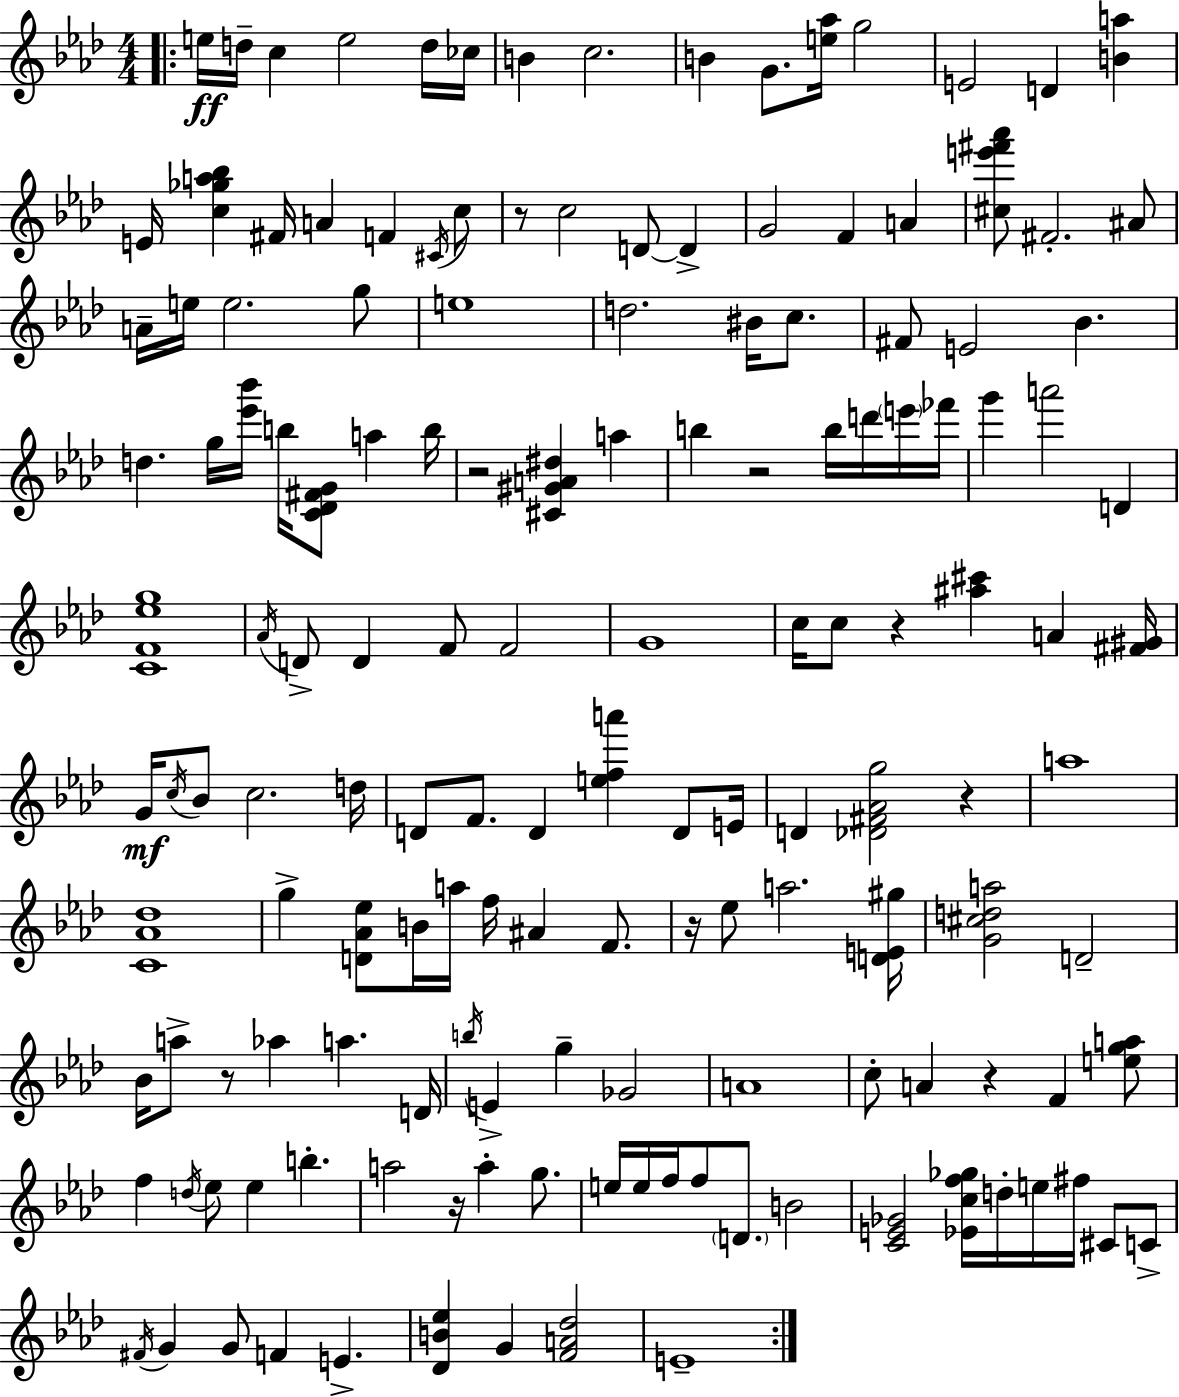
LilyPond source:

{
  \clef treble
  \numericTimeSignature
  \time 4/4
  \key aes \major
  \repeat volta 2 { \bar ".|:" e''16\ff d''16-- c''4 e''2 d''16 ces''16 | b'4 c''2. | b'4 g'8. <e'' aes''>16 g''2 | e'2 d'4 <b' a''>4 | \break e'16 <c'' ges'' a'' bes''>4 fis'16 a'4 f'4 \acciaccatura { cis'16 } c''8 | r8 c''2 d'8~ d'4-> | g'2 f'4 a'4 | <cis'' e''' fis''' aes'''>8 fis'2.-. ais'8 | \break a'16-- e''16 e''2. g''8 | e''1 | d''2. bis'16 c''8. | fis'8 e'2 bes'4. | \break d''4. g''16 <ees''' bes'''>16 b''16 <c' des' fis' g'>8 a''4 b''16 | r2 <cis' gis' a' dis''>4 a''4 | b''4 r2 b''16 d'''16 \parenthesize e'''16 fes'''16 | g'''4 a'''2 d'4 | \break <c' f' ees'' g''>1 | \acciaccatura { aes'16 } d'8-> d'4 f'8 f'2 | g'1 | c''16 c''8 r4 <ais'' cis'''>4 a'4 <fis' gis'>16 | \break g'16\mf \acciaccatura { c''16 } bes'8 c''2. d''16 | d'8 f'8. d'4 <e'' f'' a'''>4 d'8 e'16 | d'4 <des' fis' aes' g''>2 r4 | a''1 | \break <c' aes' des''>1 | g''4-> <d' aes' ees''>8 b'16 a''16 f''16 ais'4 f'8. | r16 ees''8 a''2. <d' e' gis''>16 | <g' cis'' d'' a''>2 d'2-- | \break bes'16 a''8-> r8 aes''4 a''4. d'16 | \acciaccatura { b''16 } e'4-> g''4-- ges'2 | a'1 | c''8-. a'4 r4 f'4 <e'' g'' a''>8 | \break f''4 \acciaccatura { d''16 } ees''8 ees''4 b''4.-. | a''2 r16 a''4-. g''8. | e''16 e''16 f''16 f''8 \parenthesize d'8. b'2 | <c' e' ges'>2 <ees' c'' f'' ges''>16 d''16-. e''16 fis''16 cis'8 c'8-> | \break \acciaccatura { fis'16 } g'4 g'8 f'4 e'4.-> | <des' b' ees''>4 g'4 <f' a' des''>2 | e'1-- | }
}